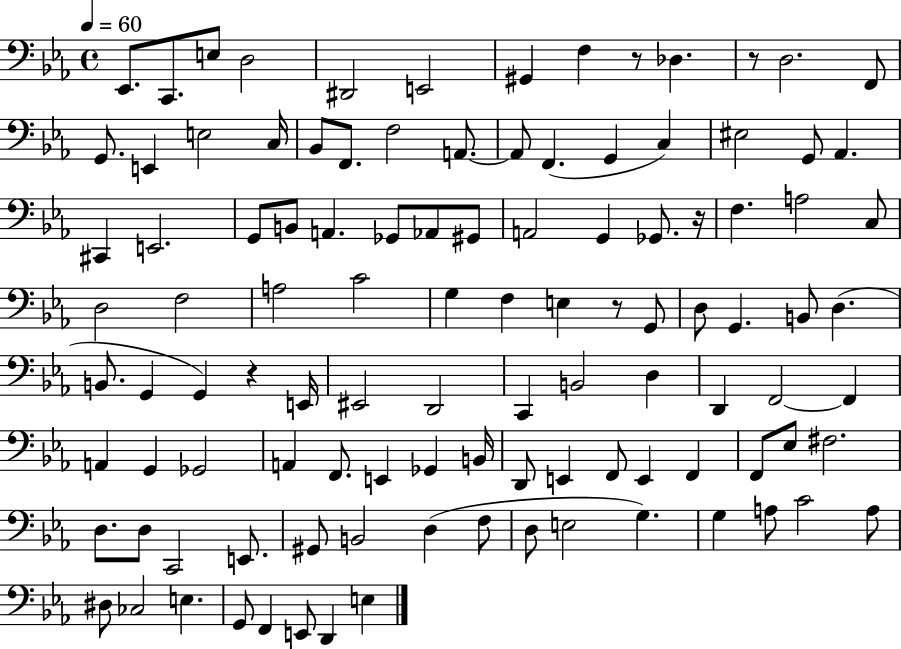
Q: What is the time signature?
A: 4/4